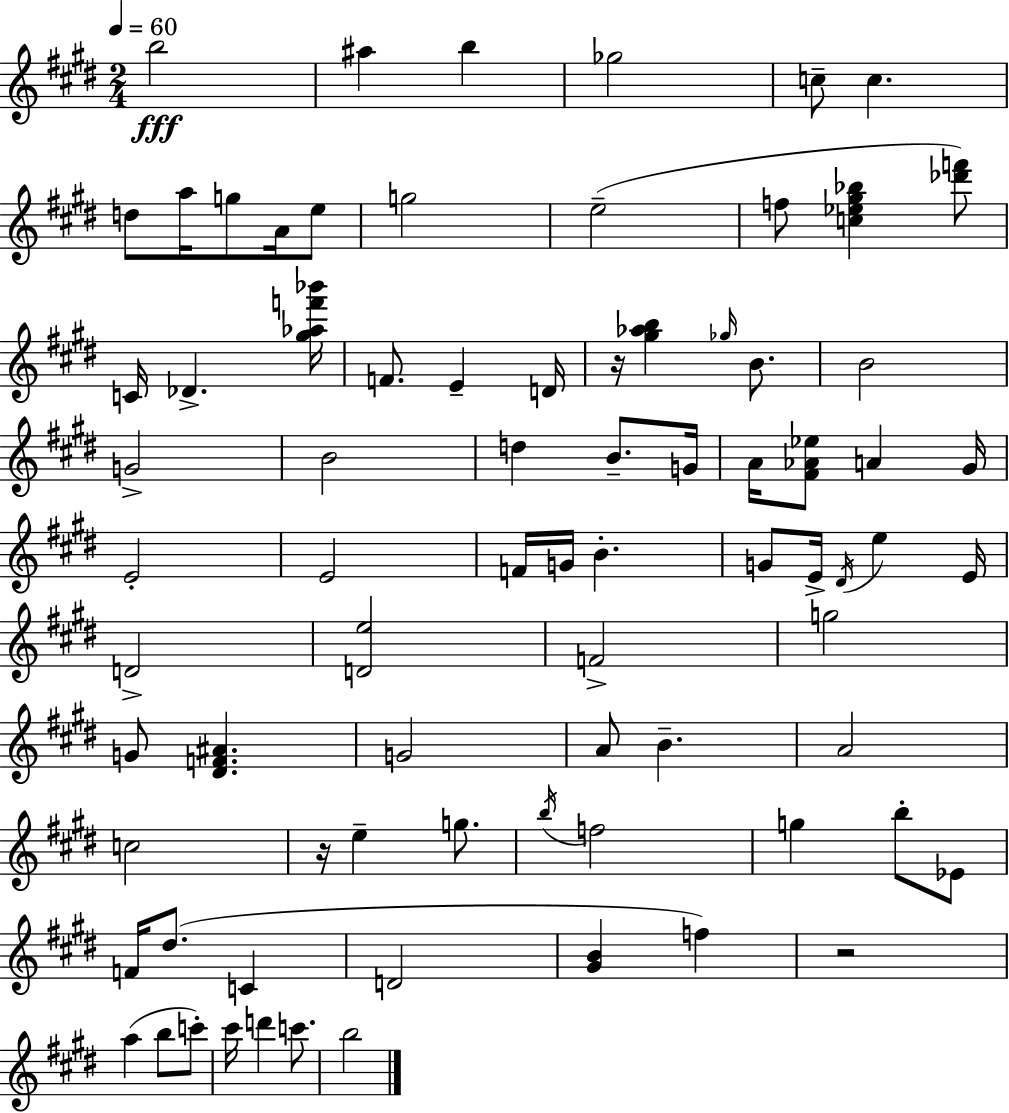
B5/h A#5/q B5/q Gb5/h C5/e C5/q. D5/e A5/s G5/e A4/s E5/e G5/h E5/h F5/e [C5,Eb5,G#5,Bb5]/q [Db6,F6]/e C4/s Db4/q. [G#5,Ab5,F6,Bb6]/s F4/e. E4/q D4/s R/s [G#5,Ab5,B5]/q {Gb5/s} B4/e. B4/h G4/h B4/h D5/q B4/e. G4/s A4/s [F#4,Ab4,Eb5]/e A4/q G#4/s E4/h E4/h F4/s G4/s B4/q. G4/e E4/s {D#4/s} E5/q E4/s D4/h [D4,E5]/h F4/h G5/h G4/e [D#4,F4,A#4]/q. G4/h A4/e B4/q. A4/h C5/h R/s E5/q G5/e. {B5/s} F5/h G5/q B5/e Eb4/e F4/s D#5/e. C4/q D4/h [G#4,B4]/q F5/q R/h A5/q B5/e C6/e C#6/s D6/q C6/e. B5/h